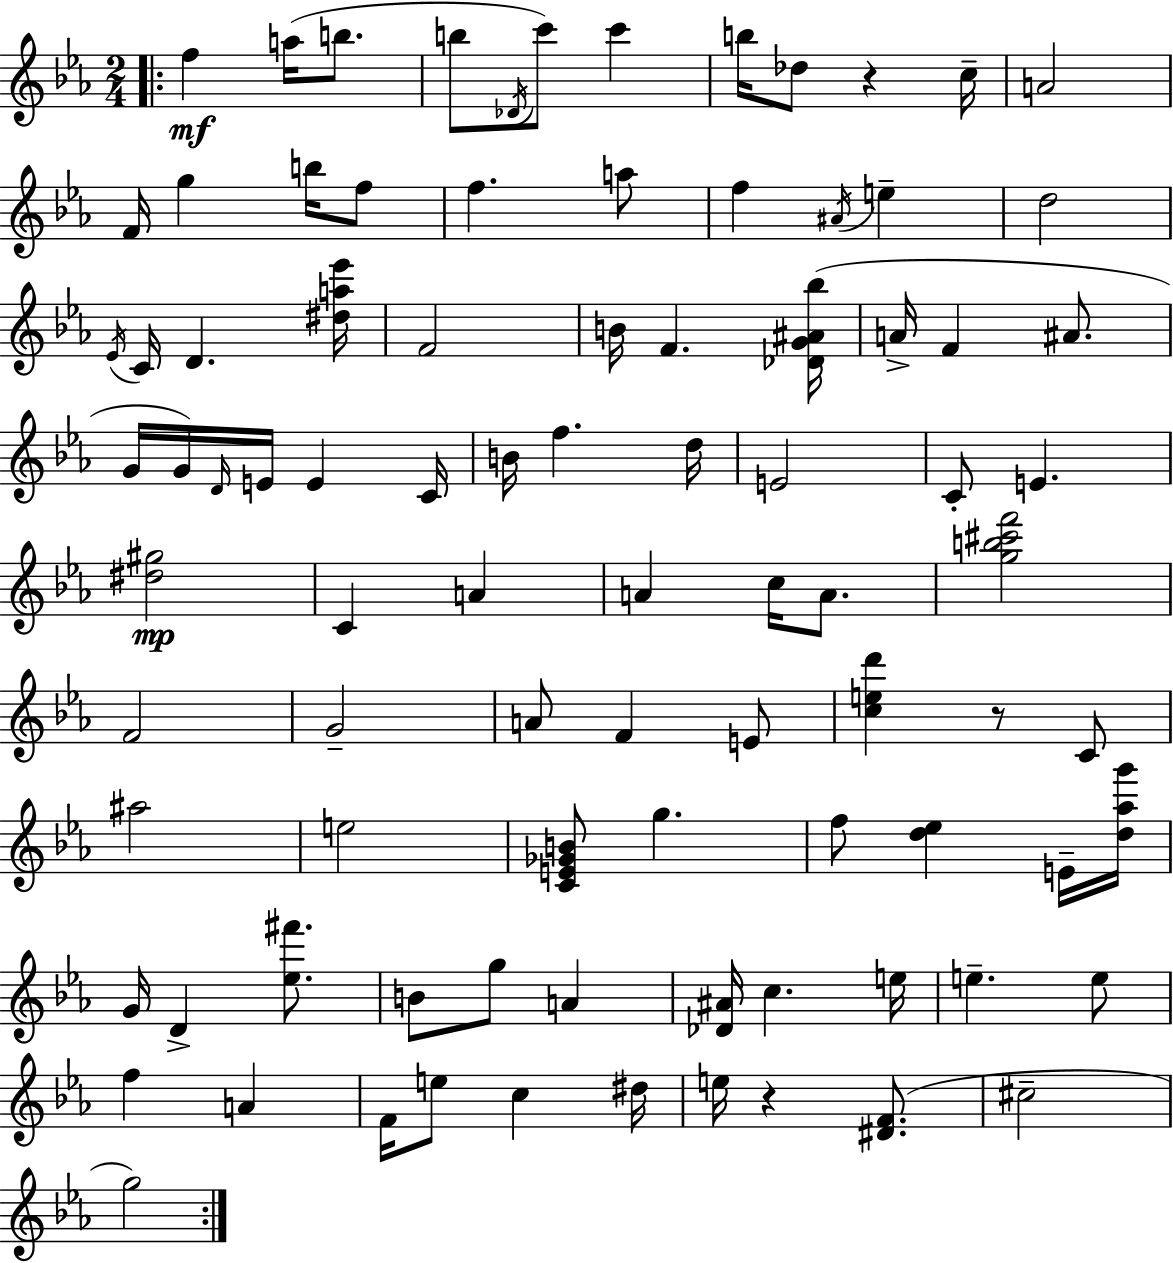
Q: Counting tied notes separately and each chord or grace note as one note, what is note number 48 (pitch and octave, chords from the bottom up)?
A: A4